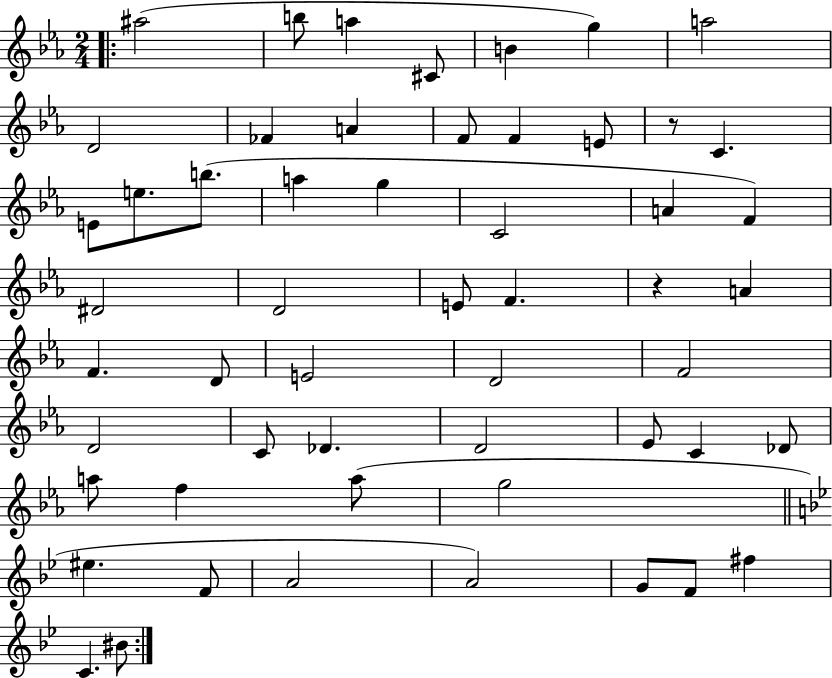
X:1
T:
M:2/4
L:1/8
K:Eb
|: (^a4 | =b =a2 ^C | =B2 g2) | =a4 |
D4 | _F2 =A2 | F F2 =E | z C3 |
=E =e3/2 (=b3/2 | =a2 g2 | C4 | =A2 F2) |
^D4 | D4 | =E F3 | z2 =A2 |
F3 D | =E4 | D4 | F4 |
D4 | C _D3 | D4 | E C2 _D |
=a f2 (=a | g4 ||
K:Bb
^e3 F | A4 | A4) | G F ^f2 |
C3 ^B :|